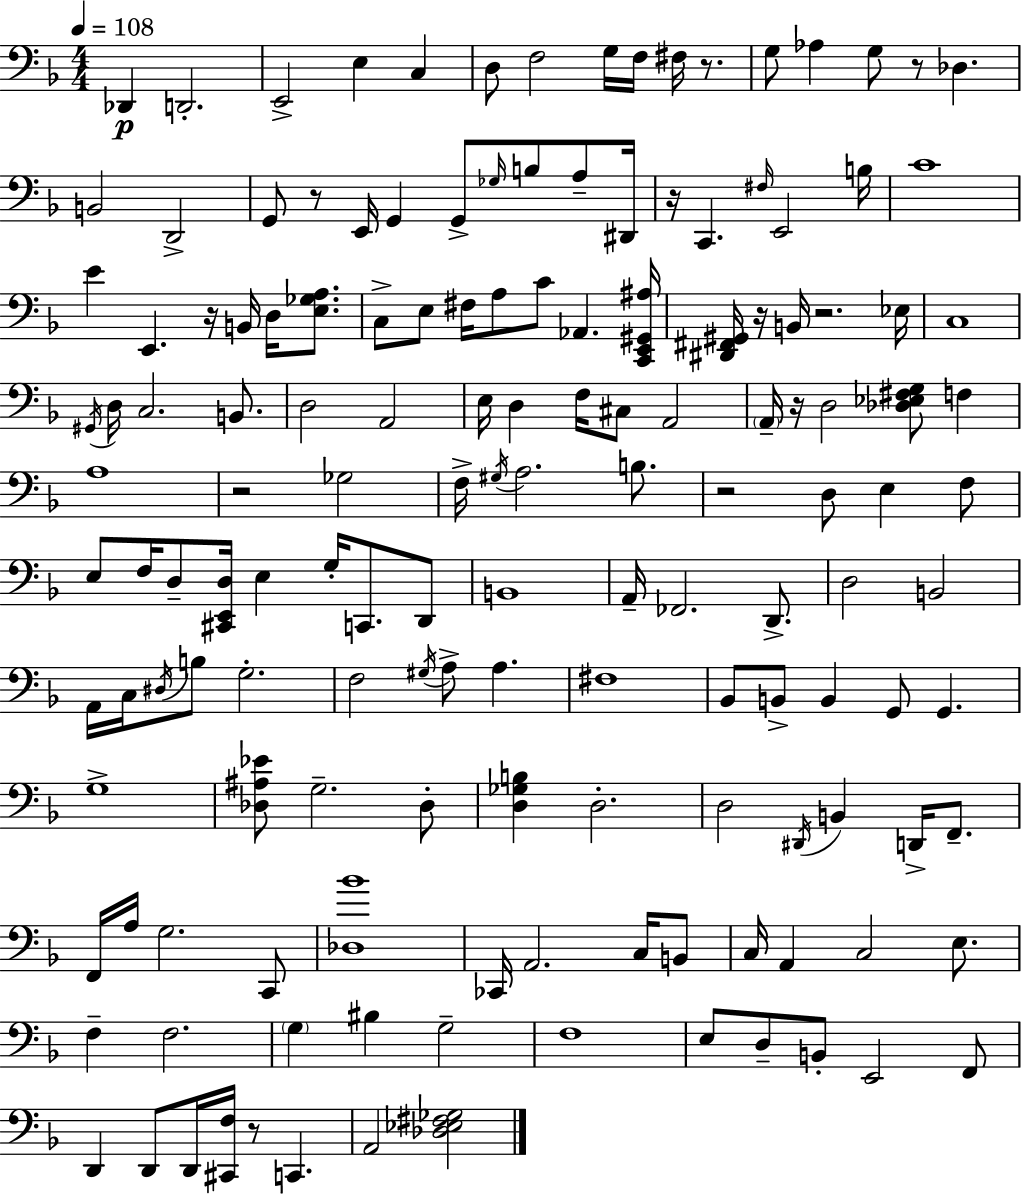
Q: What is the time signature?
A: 4/4